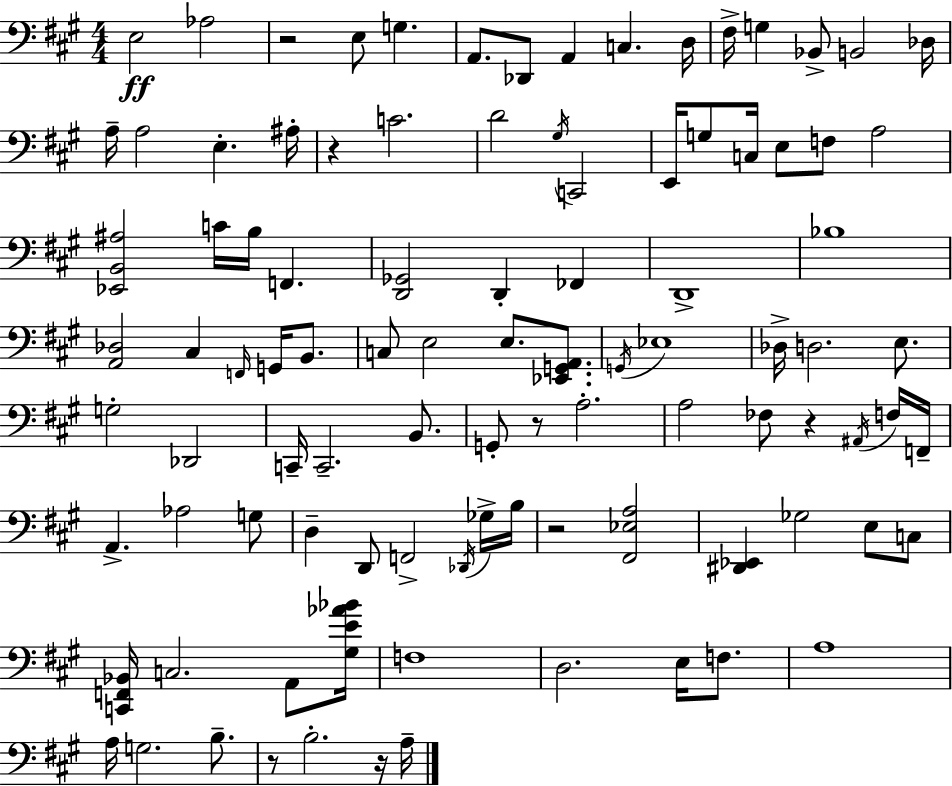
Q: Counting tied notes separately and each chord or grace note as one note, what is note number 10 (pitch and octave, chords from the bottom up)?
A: F#3